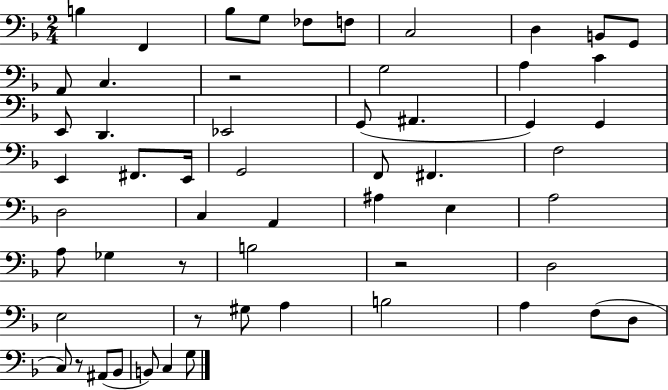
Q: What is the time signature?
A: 2/4